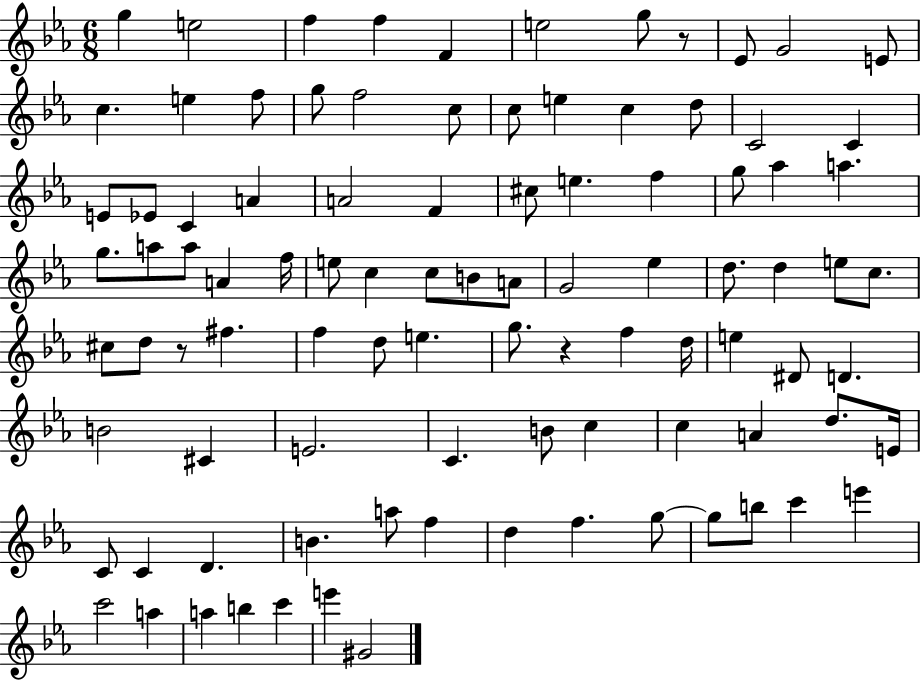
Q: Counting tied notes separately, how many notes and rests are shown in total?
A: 95